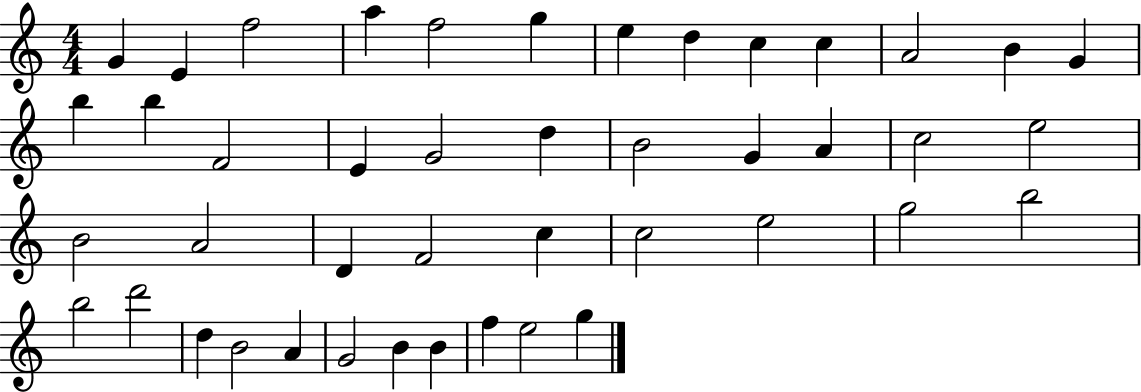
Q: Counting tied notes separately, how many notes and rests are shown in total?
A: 44